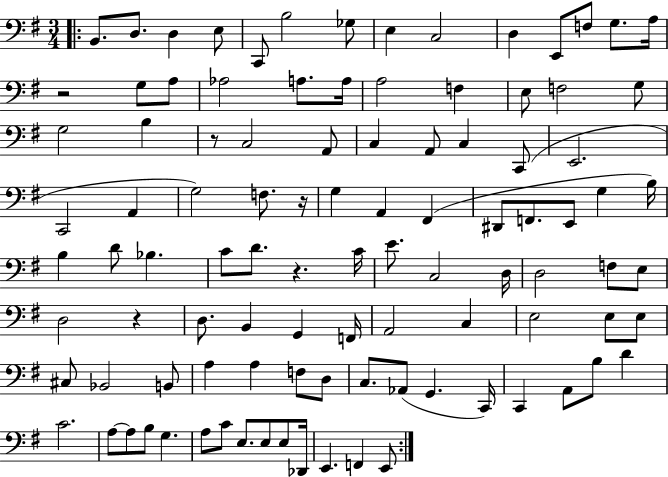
X:1
T:
M:3/4
L:1/8
K:G clef=bass
|: B,,3/2 D,3/2 D,2 E, | C,, B,4 _G, | E,2 C,4 | D,2 E,, =F, G,3/2 A,/2 |
z4 G, A, | _A,4 =A,3/2 =A,/2 | A,4 =F,2 | E, =F,4 G, |
G,4 B,2 | z C,4 A,, | C,2 A,, C,2 (C,, | E,,6 |
C,,4 A,,2 | G,4) =F,3/2 z/2 | G,2 A,,2 (F,,2 | ^D,, =F,,3/2 E,, G,2 B,/2) |
B,2 D _B,3 | C D3/2 z3 C/2 | E3/2 C,4 D,/2 | D,4 =F, E, |
D,4 z2 | D,3/2 B,,2 G,,2 =F,,/2 | A,,4 C,2 | E,4 E, E, |
^C, _B,,4 =B,, | A,2 A,2 =F, D, | C,3/2 (_A,, G,,3 C,,/2) | C,,2 A,, B, D2 |
C6 | A,- A, B, G,3 | A, C E,3/2 E, E, _D,,/2 | E,,3 =F,,2 E,, :|